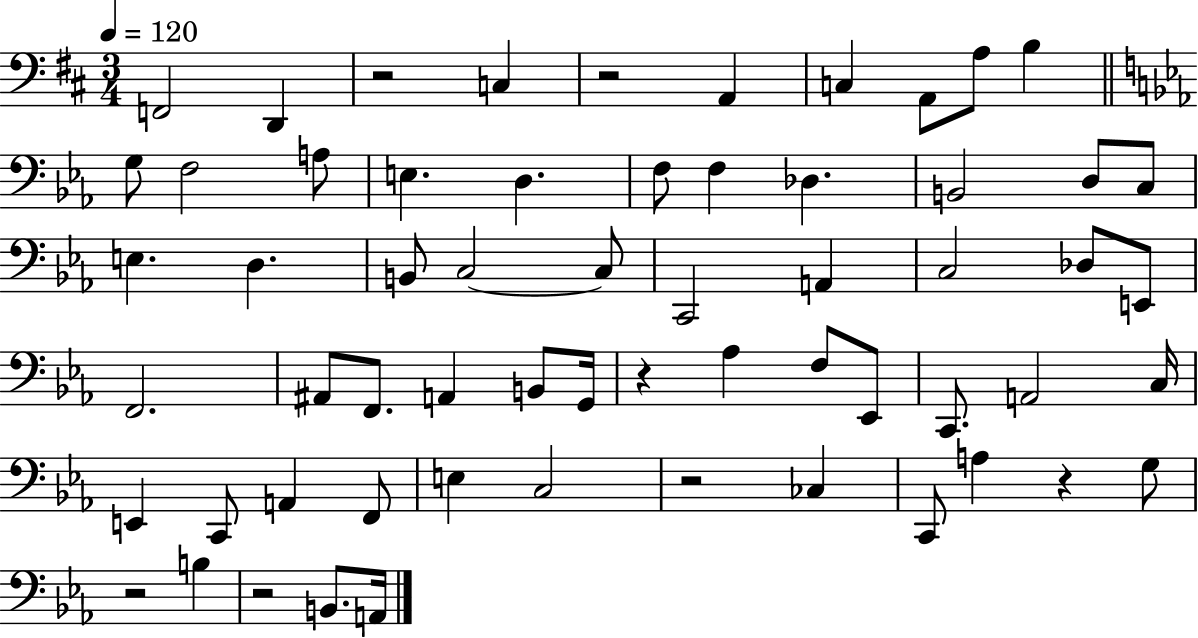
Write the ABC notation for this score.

X:1
T:
M:3/4
L:1/8
Q:1/4=120
K:D clef=bass
=F,,4 D,,2 | z4 =C,2 | z4 A,,2 | =C,2 A,, A, B,2 ||
K:Eb clef=bass
G, F,4 =A, | =E,3 D,3 | F, F,2 _D,3 | =B,,4 D, C, |
=E,3 D,3 | =B,, C,4- C, | C,,4 =A,,2 | C,4 _D, =E,, |
F,,6 | ^A,, F,,3/2 =A,,2 =B,, G,,/2 | z2 A,2 F, E,, | C,,3/2 =A,,4 C,/2 |
=E,,2 C,, =A,,2 F,, | =E,2 C,4 | z4 _C,2 | C,, =A,2 z2 G, |
z4 =B,2 | z4 =B,,3/2 =A,,/2 |]